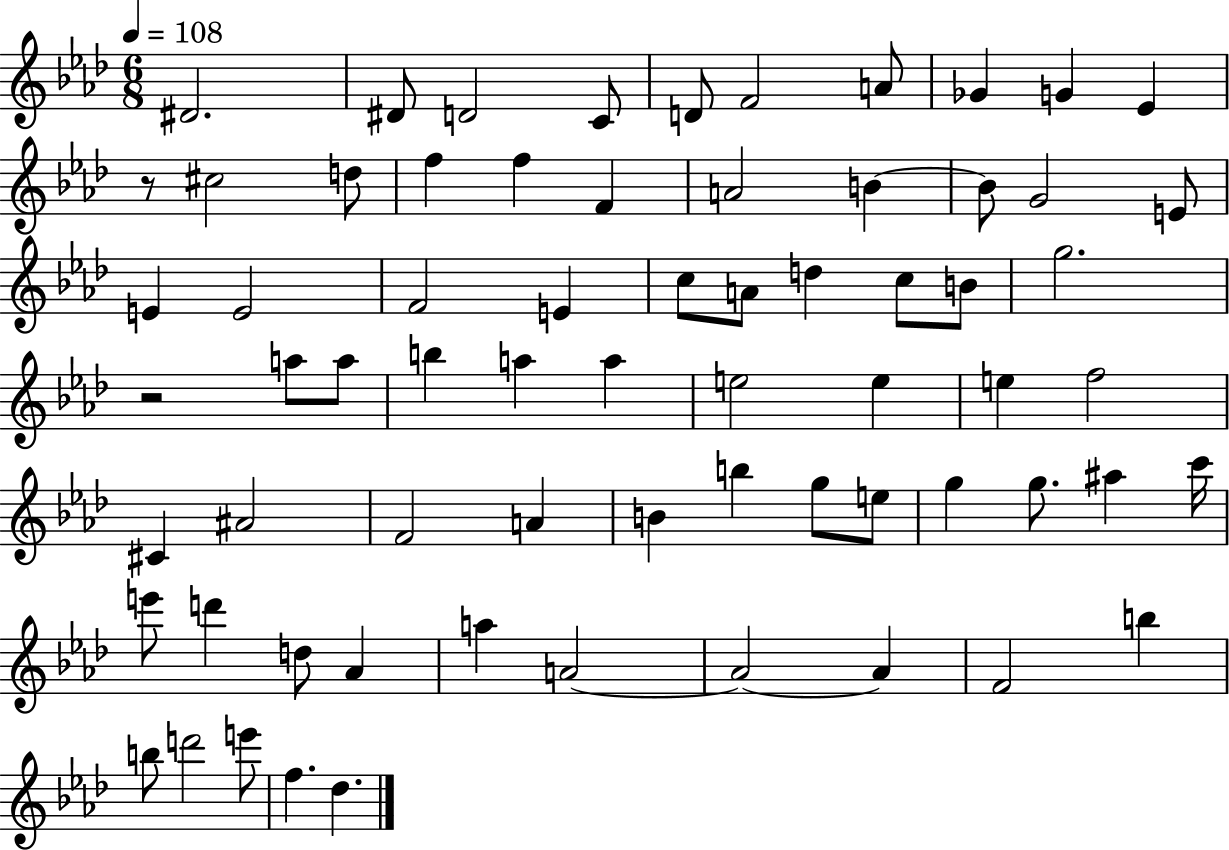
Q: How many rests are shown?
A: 2